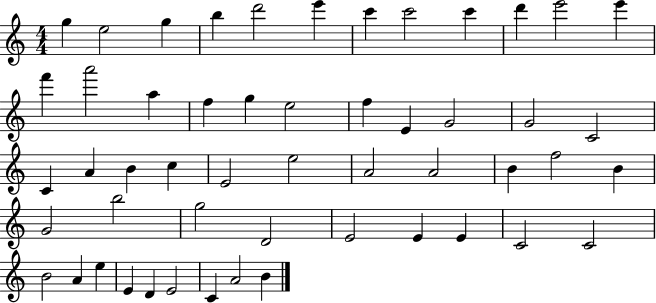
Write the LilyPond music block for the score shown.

{
  \clef treble
  \numericTimeSignature
  \time 4/4
  \key c \major
  g''4 e''2 g''4 | b''4 d'''2 e'''4 | c'''4 c'''2 c'''4 | d'''4 e'''2 e'''4 | \break f'''4 a'''2 a''4 | f''4 g''4 e''2 | f''4 e'4 g'2 | g'2 c'2 | \break c'4 a'4 b'4 c''4 | e'2 e''2 | a'2 a'2 | b'4 f''2 b'4 | \break g'2 b''2 | g''2 d'2 | e'2 e'4 e'4 | c'2 c'2 | \break b'2 a'4 e''4 | e'4 d'4 e'2 | c'4 a'2 b'4 | \bar "|."
}